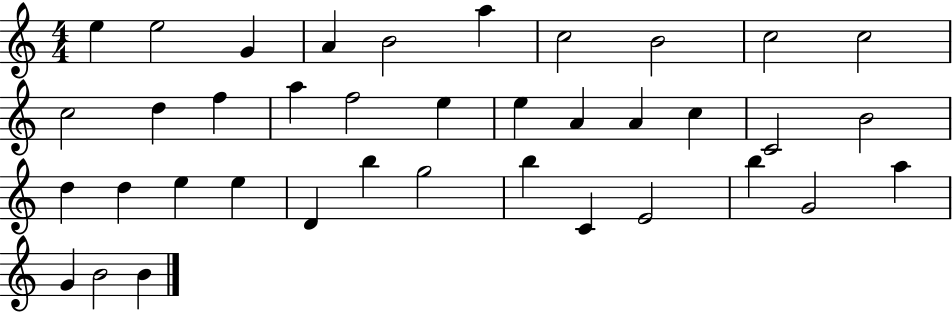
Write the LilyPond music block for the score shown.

{
  \clef treble
  \numericTimeSignature
  \time 4/4
  \key c \major
  e''4 e''2 g'4 | a'4 b'2 a''4 | c''2 b'2 | c''2 c''2 | \break c''2 d''4 f''4 | a''4 f''2 e''4 | e''4 a'4 a'4 c''4 | c'2 b'2 | \break d''4 d''4 e''4 e''4 | d'4 b''4 g''2 | b''4 c'4 e'2 | b''4 g'2 a''4 | \break g'4 b'2 b'4 | \bar "|."
}